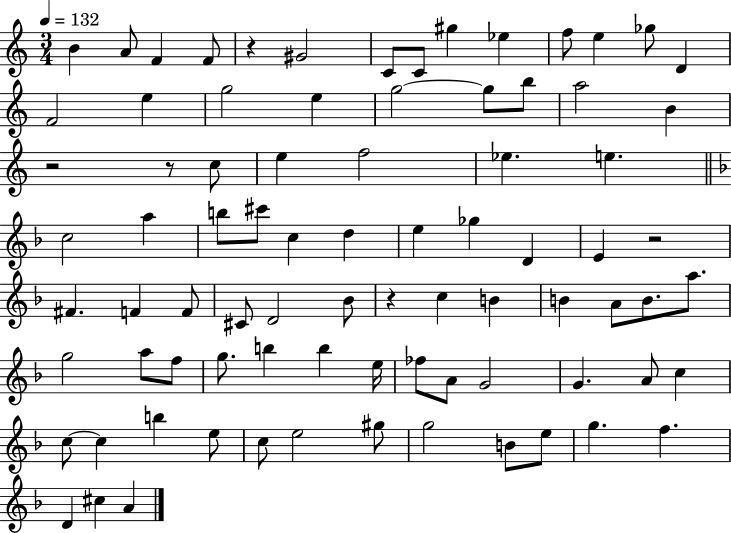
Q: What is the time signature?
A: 3/4